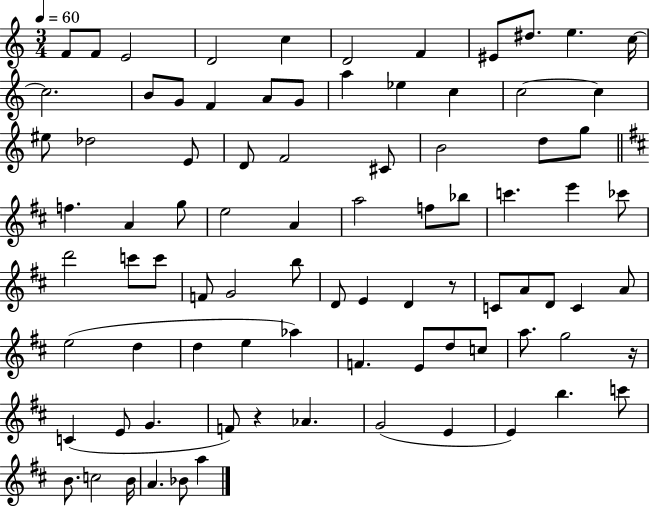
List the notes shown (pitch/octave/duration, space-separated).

F4/e F4/e E4/h D4/h C5/q D4/h F4/q E#4/e D#5/e. E5/q. C5/s C5/h. B4/e G4/e F4/q A4/e G4/e A5/q Eb5/q C5/q C5/h C5/q E#5/e Db5/h E4/e D4/e F4/h C#4/e B4/h D5/e G5/e F5/q. A4/q G5/e E5/h A4/q A5/h F5/e Bb5/e C6/q. E6/q Cb6/e D6/h C6/e C6/e F4/e G4/h B5/e D4/e E4/q D4/q R/e C4/e A4/e D4/e C4/q A4/e E5/h D5/q D5/q E5/q Ab5/q F4/q. E4/e D5/e C5/e A5/e. G5/h R/s C4/q E4/e G4/q. F4/e R/q Ab4/q. G4/h E4/q E4/q B5/q. C6/e B4/e. C5/h B4/s A4/q. Bb4/e A5/q